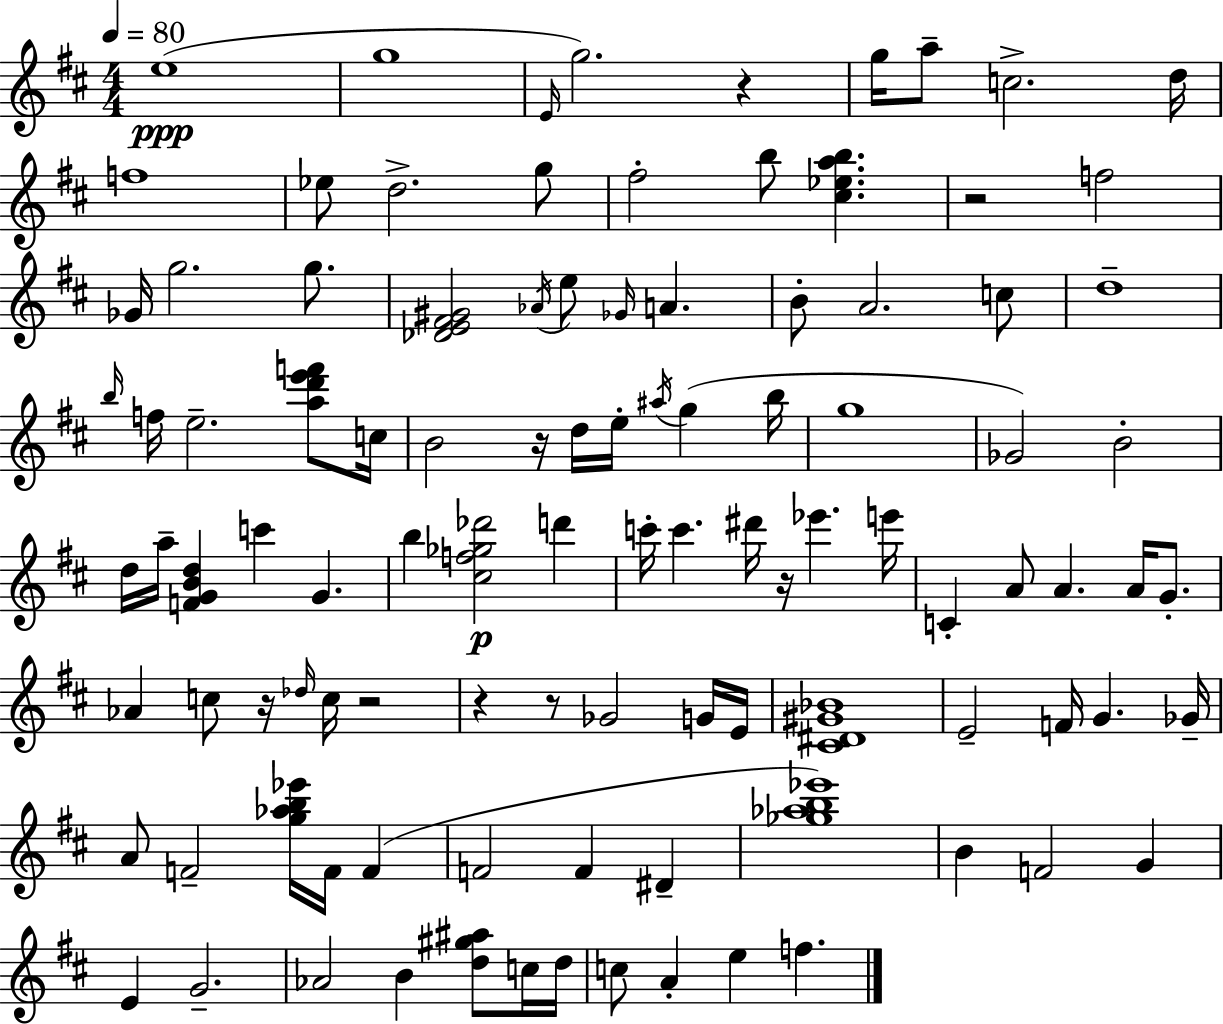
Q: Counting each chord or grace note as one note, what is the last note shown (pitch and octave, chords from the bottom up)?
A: F5